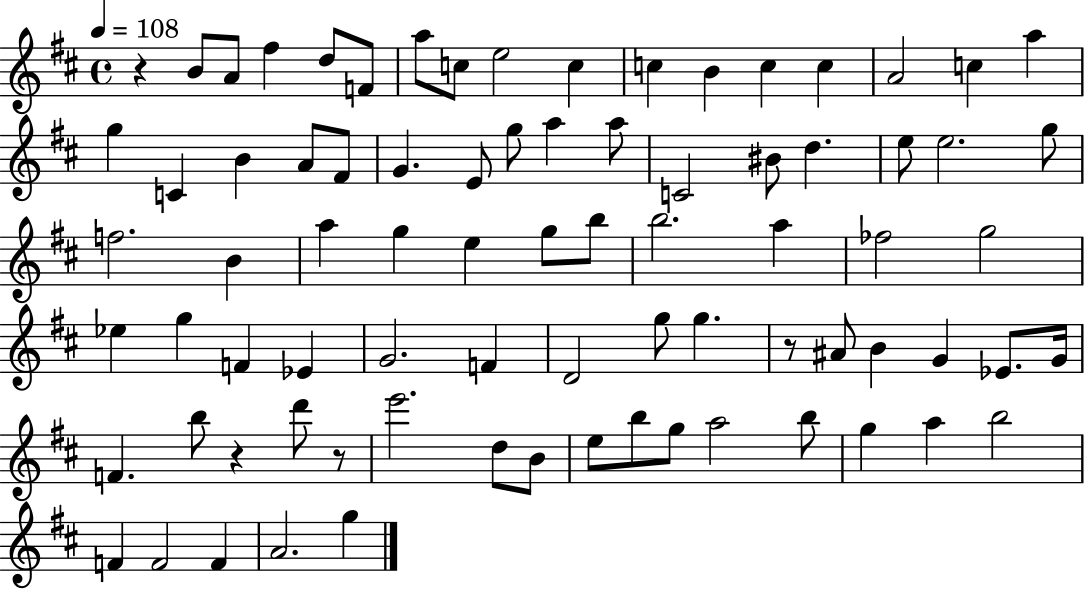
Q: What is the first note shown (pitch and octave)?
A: B4